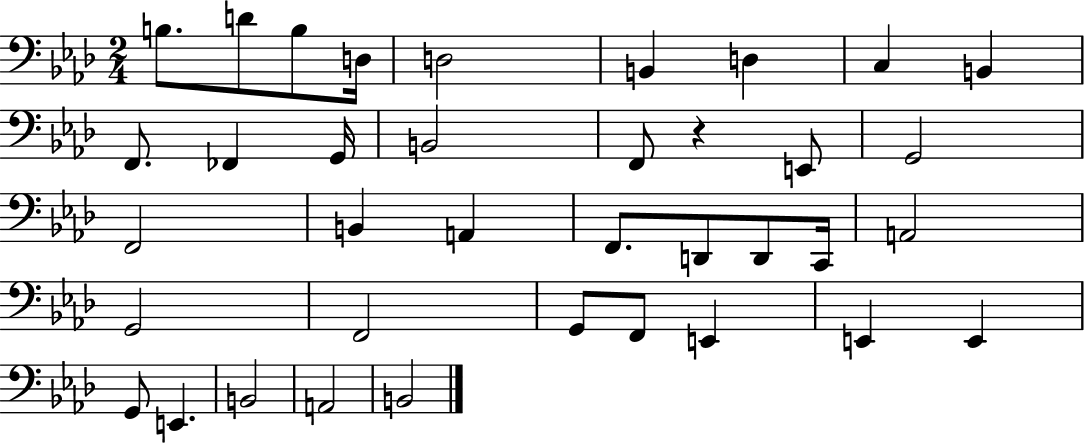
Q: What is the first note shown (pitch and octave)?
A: B3